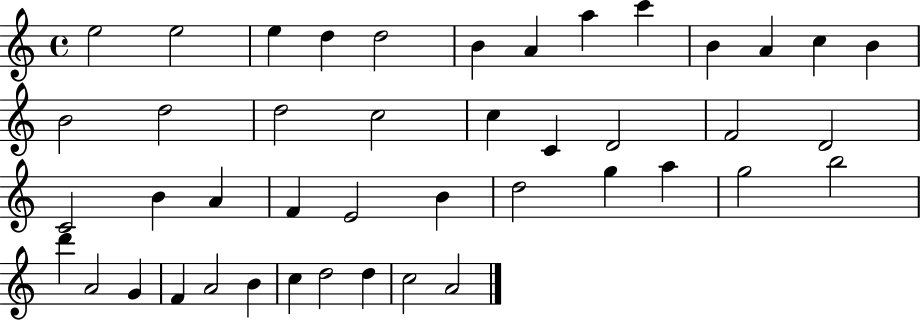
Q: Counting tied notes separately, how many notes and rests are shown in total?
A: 44